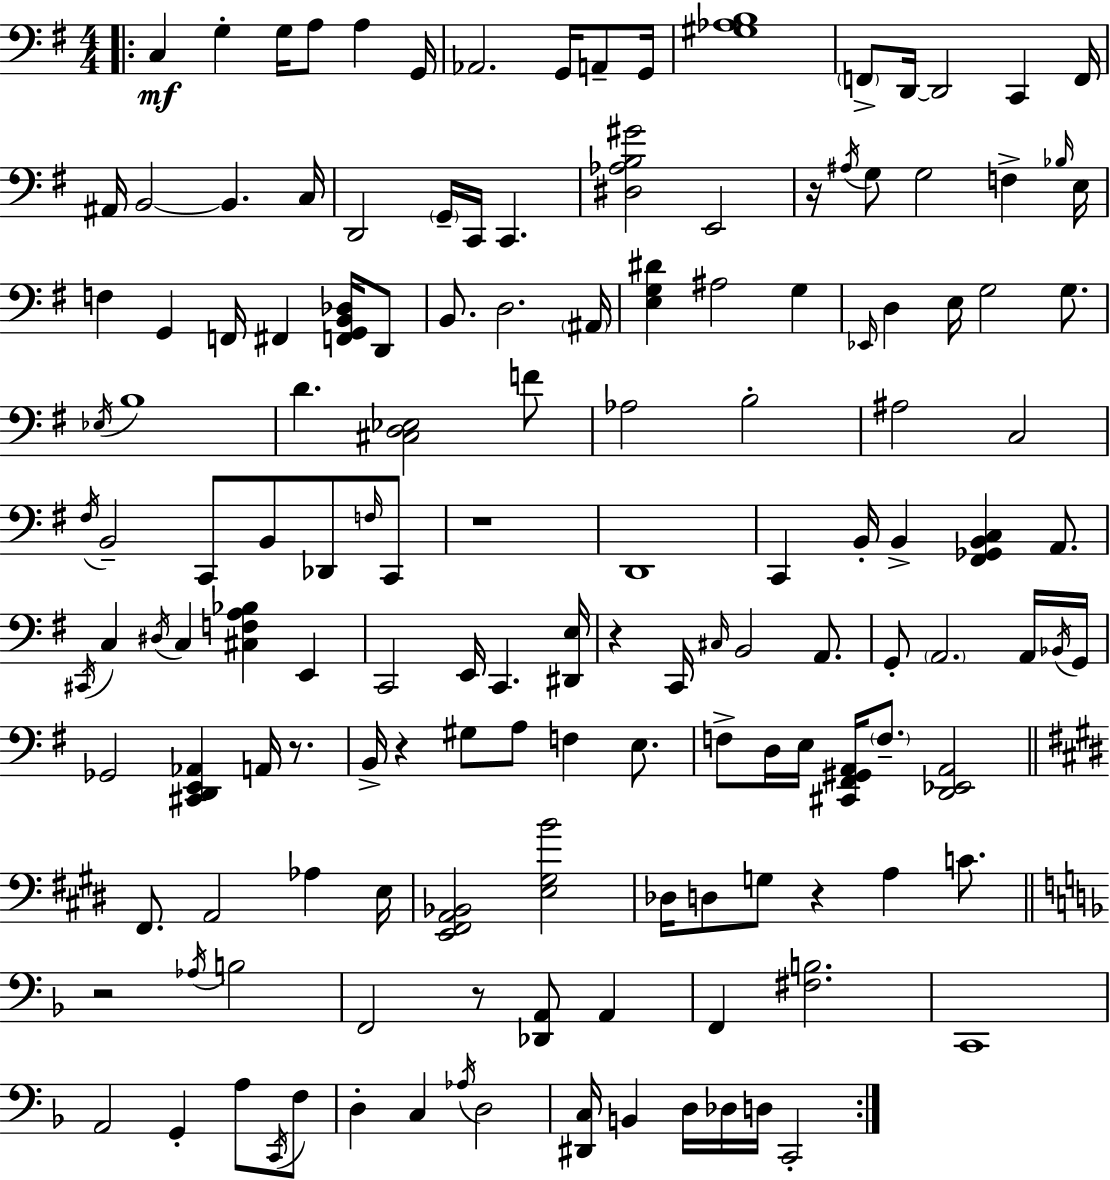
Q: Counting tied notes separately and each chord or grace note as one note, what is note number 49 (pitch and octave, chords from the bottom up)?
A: G3